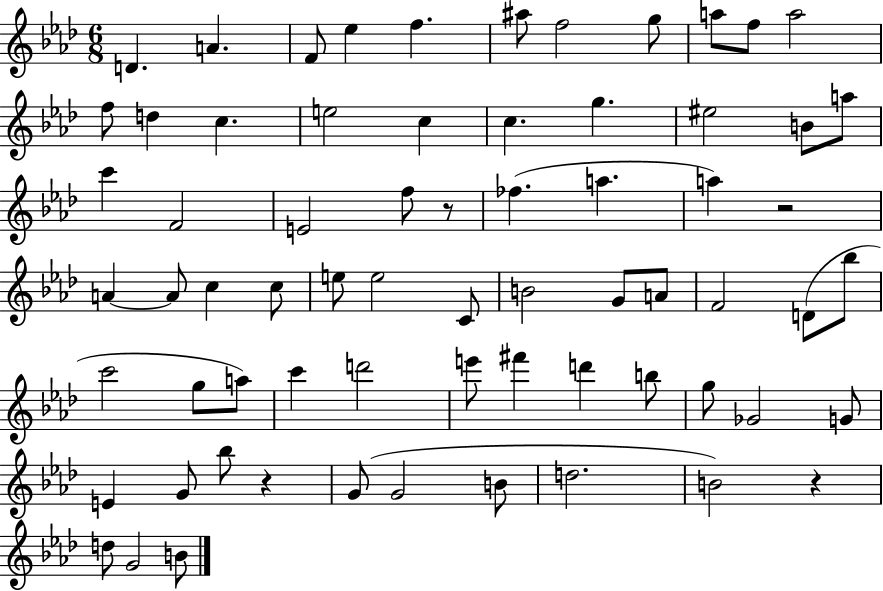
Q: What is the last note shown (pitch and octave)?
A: B4